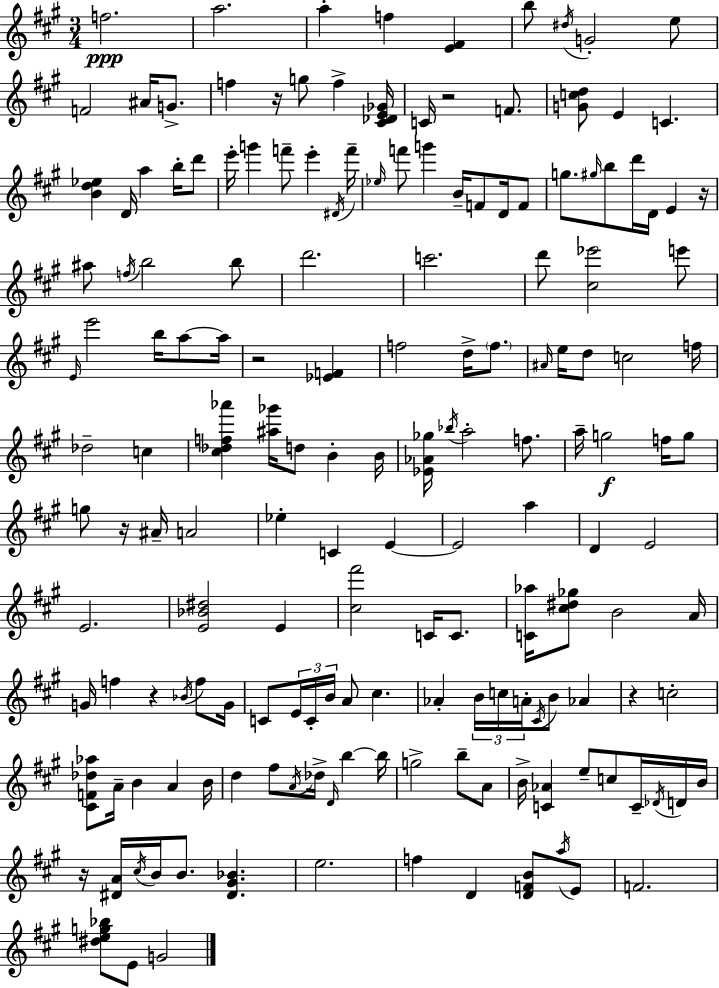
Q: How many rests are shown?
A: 8